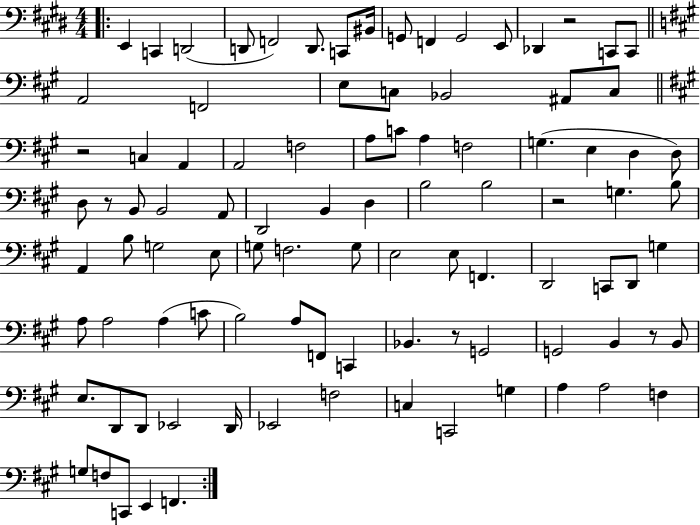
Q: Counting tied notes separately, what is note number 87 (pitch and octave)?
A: F3